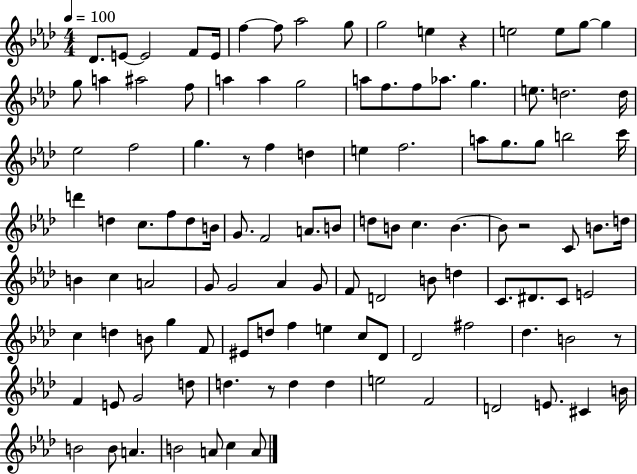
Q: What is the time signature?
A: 4/4